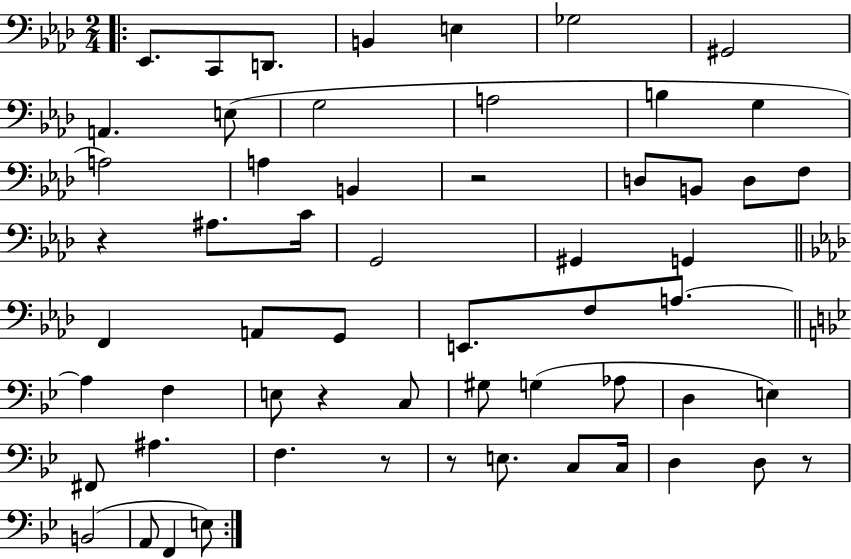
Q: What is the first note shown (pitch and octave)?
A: Eb2